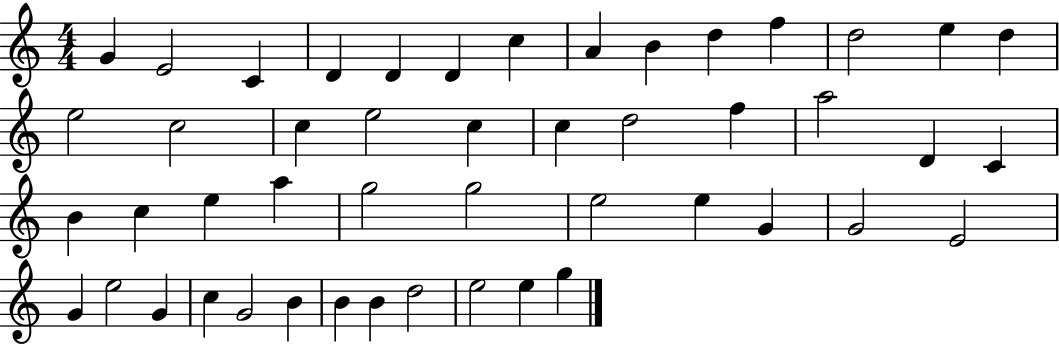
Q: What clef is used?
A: treble